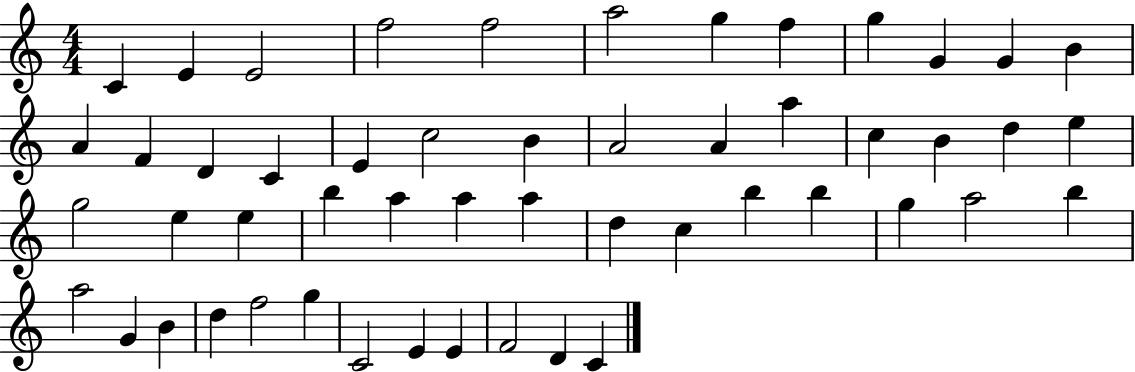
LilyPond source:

{
  \clef treble
  \numericTimeSignature
  \time 4/4
  \key c \major
  c'4 e'4 e'2 | f''2 f''2 | a''2 g''4 f''4 | g''4 g'4 g'4 b'4 | \break a'4 f'4 d'4 c'4 | e'4 c''2 b'4 | a'2 a'4 a''4 | c''4 b'4 d''4 e''4 | \break g''2 e''4 e''4 | b''4 a''4 a''4 a''4 | d''4 c''4 b''4 b''4 | g''4 a''2 b''4 | \break a''2 g'4 b'4 | d''4 f''2 g''4 | c'2 e'4 e'4 | f'2 d'4 c'4 | \break \bar "|."
}